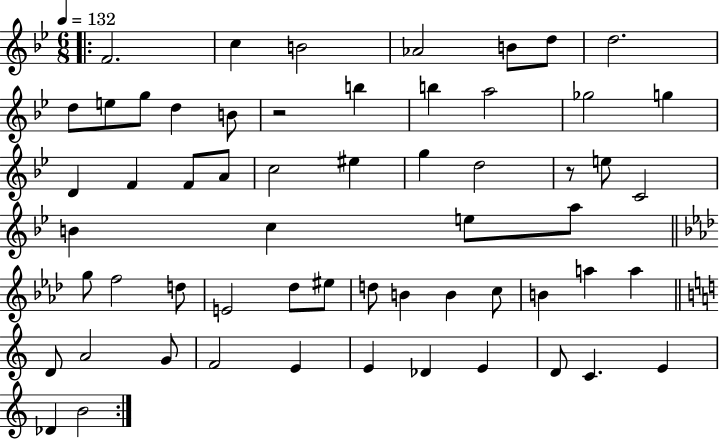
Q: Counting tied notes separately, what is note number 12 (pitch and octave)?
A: B4